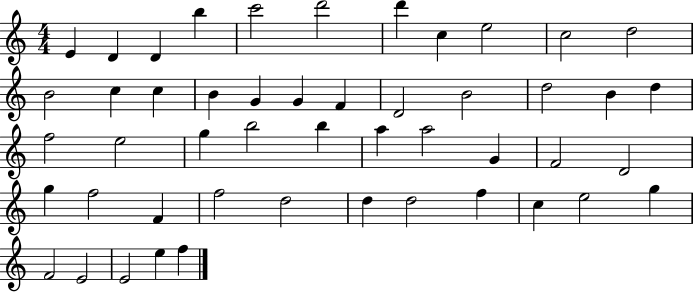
X:1
T:
M:4/4
L:1/8
K:C
E2 D2 D2 b2 | c'4 d'4 | d'2 c2 e4 | c4 d4 |
B4 c2 c2 | B2 G2 G2 F2 | D4 B4 | d4 B2 d2 |
f4 e4 | g2 b4 b2 | a2 a4 G2 | F4 D4 |
g2 f4 F2 | f4 d4 | d2 d4 f2 | c2 e4 g2 |
F4 E4 | E4 e2 f2 |]